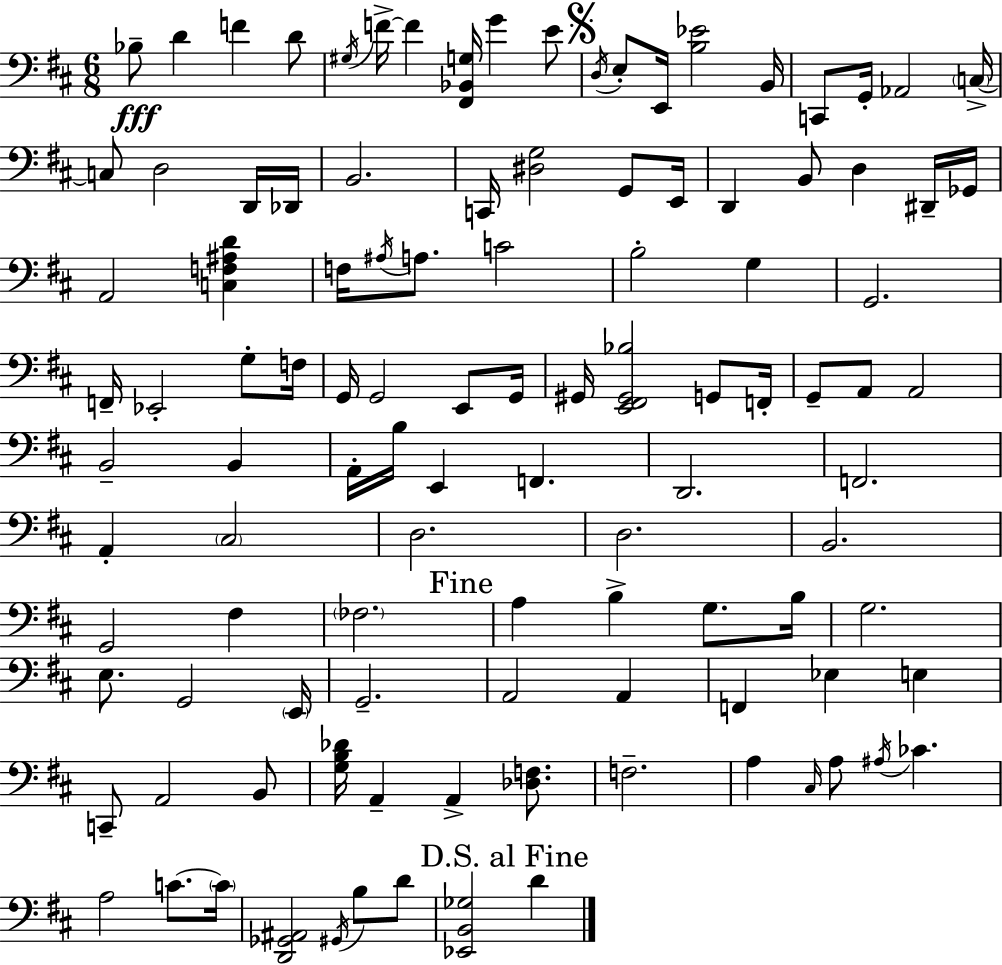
{
  \clef bass
  \numericTimeSignature
  \time 6/8
  \key d \major
  bes8--\fff d'4 f'4 d'8 | \acciaccatura { gis16 } f'16->~ f'4 <fis, bes, g>16 g'4 e'8 | \mark \markup { \musicglyph "scripts.segno" } \acciaccatura { d16 } e8-. e,16 <b ees'>2 b,16 | c,8 g,16-. aes,2 \parenthesize c16->~ | \break c8 d2 d,16 des,16 | b,2. | c,16 <dis g>2 g,8 e,16 | d,4 b,8 d4 dis,16-- ges,16 | \break a,2 <c f ais d'>4 | f16 \acciaccatura { ais16 } a8. c'2 | b2-. g4 | g,2. | \break f,16-- ees,2-. g8-. f16 | g,16 g,2 e,8 g,16 | gis,16 <e, fis, gis, bes>2 g,8 f,16-. | g,8-- a,8 a,2 | \break b,2-- b,4 | a,16-. b16 e,4 f,4. | d,2. | f,2. | \break a,4-. \parenthesize cis2 | d2. | d2. | b,2. | \break g,2 fis4 | \parenthesize fes2. | \once \override Score.RehearsalMark.break-visibility = #begin-of-line-invisible \once \override Score.RehearsalMark.self-alignment-X = #RIGHT \mark "Fine" a4 b4-> g8. b16 | g2. | \break e8. g,2 \parenthesize e,16 | g,2.-- | a,2 a,4 | f,4 ees4 e4 | \break c,8-- a,2 b,8 | <g b des'>16 a,4-- a,4-> <des f>8. | f2.-- | a4 \grace { cis16 } a8 \acciaccatura { ais16 } ces'4. | \break a2 c'8.~ \parenthesize c'16 | <d, ges, ais,>2 \acciaccatura { gis,16 } b8 d'8 | <ees, b, ges>2 d'4 | \once \override Score.RehearsalMark.break-visibility = #begin-of-line-invisible \once \override Score.RehearsalMark.self-alignment-X = #RIGHT \mark "D.S. al Fine" \bar "|."
}